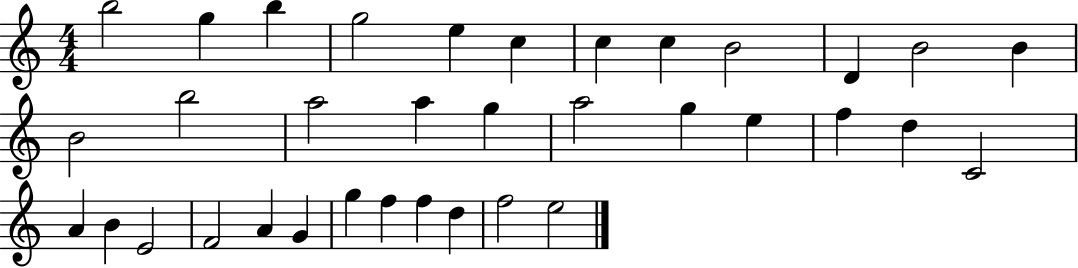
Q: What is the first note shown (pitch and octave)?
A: B5